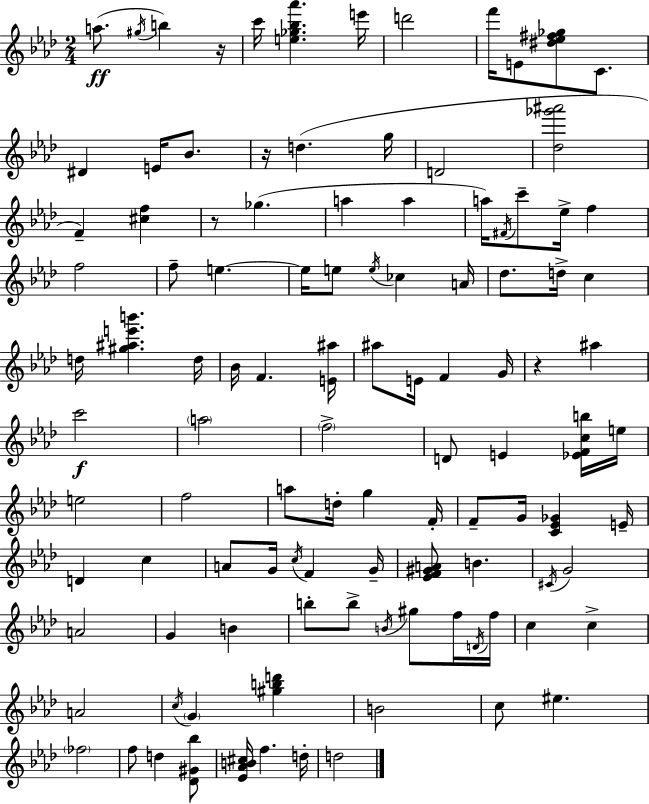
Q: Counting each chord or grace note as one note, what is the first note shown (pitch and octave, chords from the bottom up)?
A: A5